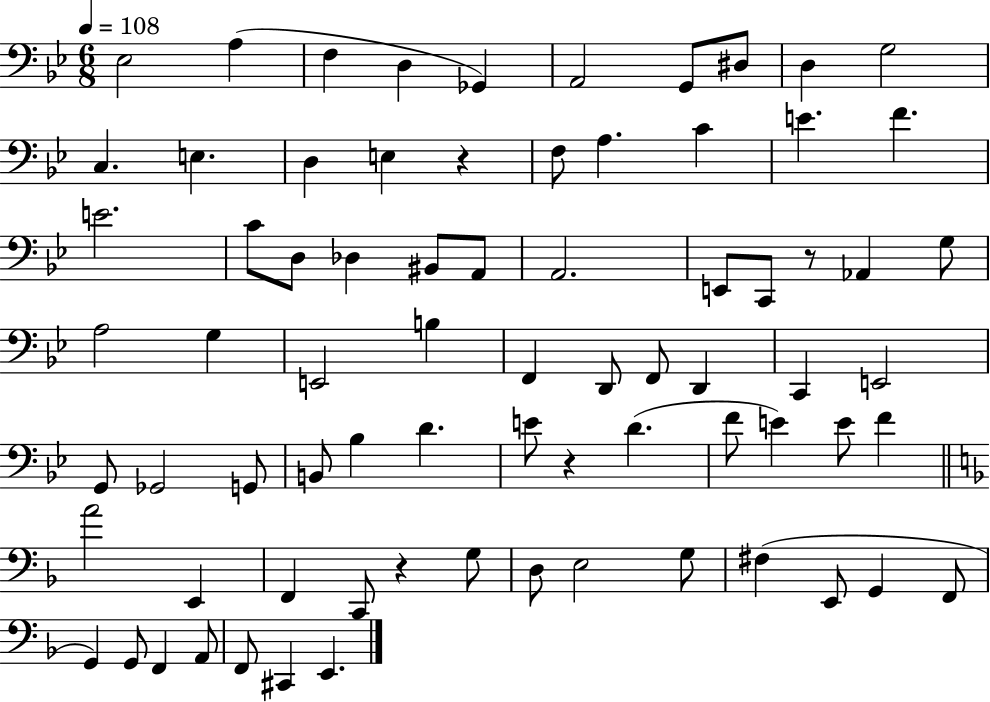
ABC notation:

X:1
T:
M:6/8
L:1/8
Q:1/4=108
K:Bb clef=bass
E,4 (A,2 | F,2 D,2 _G,,2) | A,,4 G,, ^D, | D,2 G,4 |
C,3 =E,3 | D,2 =E,2 z2 | F, A,3 C2 | =E3 F3 |
=E6 | C D, _D,2 ^B,, A,, | A,,6 | =E,, C,, z _A,,2 G, |
A,4 G,2 | =E,,4 =B,2 | F,,2 D,, F,, D,,2 | C,,2 =E,,4 |
G,, _G,,4 =G,, | =B,, _B,2 D3 | =E z2 (D3 | F =E2) =E F2 ||
K:F clef=bass
A4 E,,2 | F,,2 C,, z2 G, | D, E,4 G, | (^F,2 E,, G,,2 =F,, |
G,,2) G,, F,,2 A,, | F,, ^C,,2 E,,3 |]